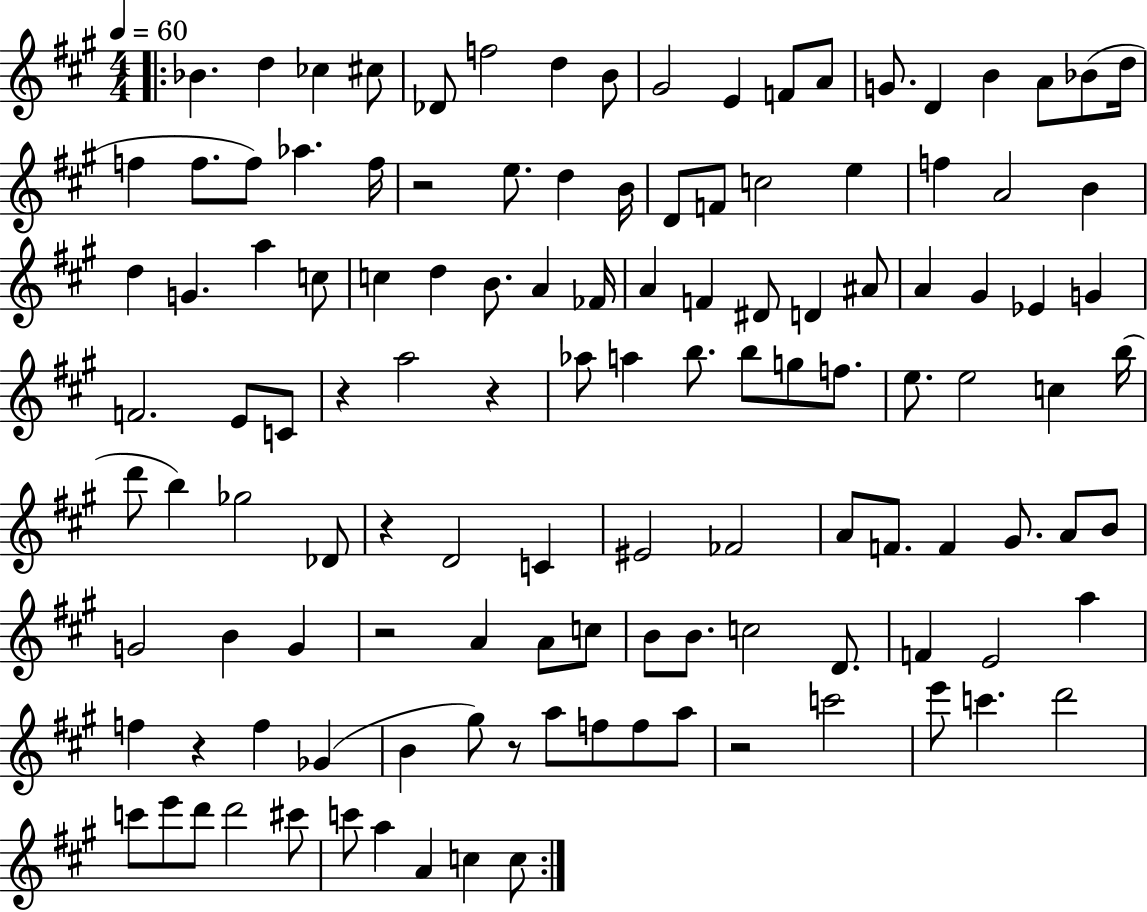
Bb4/q. D5/q Cb5/q C#5/e Db4/e F5/h D5/q B4/e G#4/h E4/q F4/e A4/e G4/e. D4/q B4/q A4/e Bb4/e D5/s F5/q F5/e. F5/e Ab5/q. F5/s R/h E5/e. D5/q B4/s D4/e F4/e C5/h E5/q F5/q A4/h B4/q D5/q G4/q. A5/q C5/e C5/q D5/q B4/e. A4/q Fb4/s A4/q F4/q D#4/e D4/q A#4/e A4/q G#4/q Eb4/q G4/q F4/h. E4/e C4/e R/q A5/h R/q Ab5/e A5/q B5/e. B5/e G5/e F5/e. E5/e. E5/h C5/q B5/s D6/e B5/q Gb5/h Db4/e R/q D4/h C4/q E#4/h Fb4/h A4/e F4/e. F4/q G#4/e. A4/e B4/e G4/h B4/q G4/q R/h A4/q A4/e C5/e B4/e B4/e. C5/h D4/e. F4/q E4/h A5/q F5/q R/q F5/q Gb4/q B4/q G#5/e R/e A5/e F5/e F5/e A5/e R/h C6/h E6/e C6/q. D6/h C6/e E6/e D6/e D6/h C#6/e C6/e A5/q A4/q C5/q C5/e